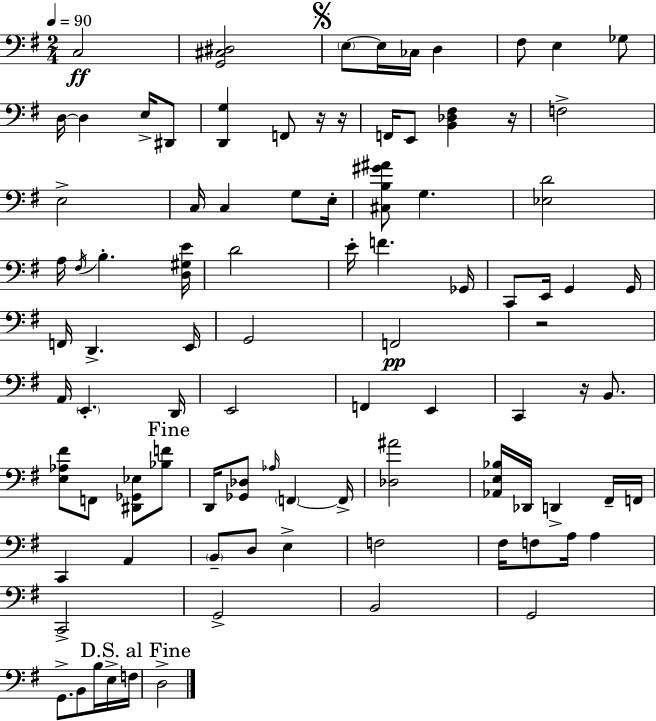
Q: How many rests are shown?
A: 5